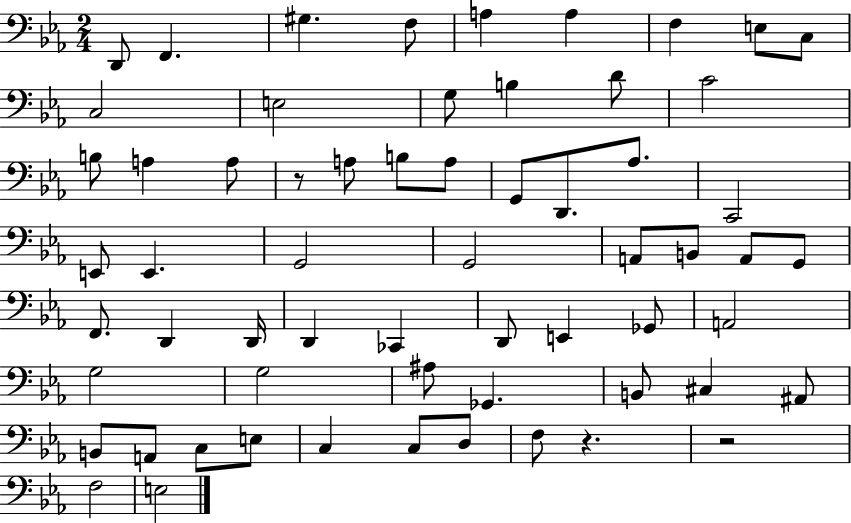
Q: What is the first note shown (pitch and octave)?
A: D2